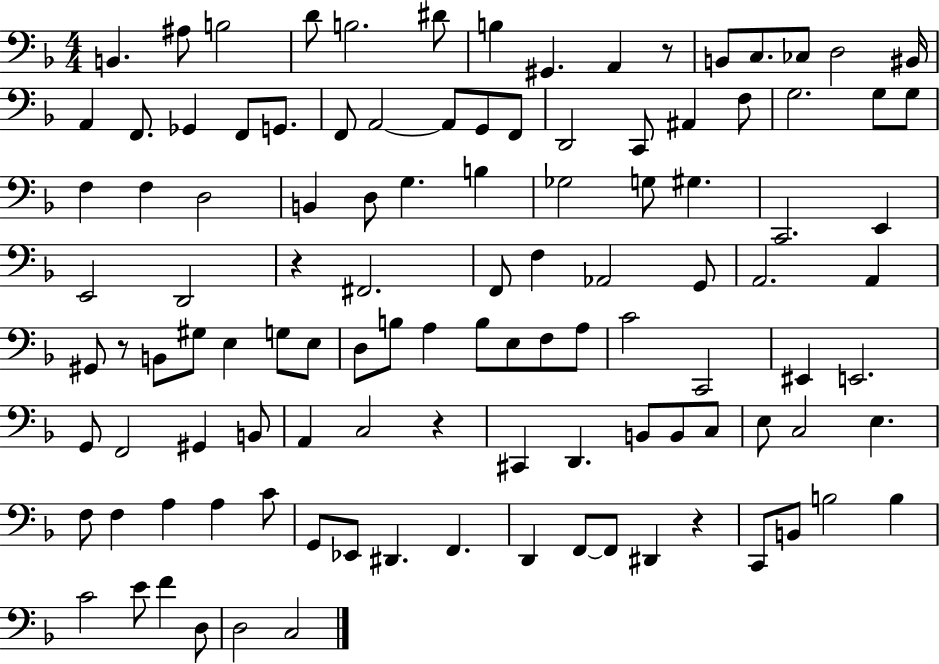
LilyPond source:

{
  \clef bass
  \numericTimeSignature
  \time 4/4
  \key f \major
  b,4. ais8 b2 | d'8 b2. dis'8 | b4 gis,4. a,4 r8 | b,8 c8. ces8 d2 bis,16 | \break a,4 f,8. ges,4 f,8 g,8. | f,8 a,2~ a,8 g,8 f,8 | d,2 c,8 ais,4 f8 | g2. g8 g8 | \break f4 f4 d2 | b,4 d8 g4. b4 | ges2 g8 gis4. | c,2. e,4 | \break e,2 d,2 | r4 fis,2. | f,8 f4 aes,2 g,8 | a,2. a,4 | \break gis,8 r8 b,8 gis8 e4 g8 e8 | d8 b8 a4 b8 e8 f8 a8 | c'2 c,2 | eis,4 e,2. | \break g,8 f,2 gis,4 b,8 | a,4 c2 r4 | cis,4 d,4. b,8 b,8 c8 | e8 c2 e4. | \break f8 f4 a4 a4 c'8 | g,8 ees,8 dis,4. f,4. | d,4 f,8~ f,8 dis,4 r4 | c,8 b,8 b2 b4 | \break c'2 e'8 f'4 d8 | d2 c2 | \bar "|."
}